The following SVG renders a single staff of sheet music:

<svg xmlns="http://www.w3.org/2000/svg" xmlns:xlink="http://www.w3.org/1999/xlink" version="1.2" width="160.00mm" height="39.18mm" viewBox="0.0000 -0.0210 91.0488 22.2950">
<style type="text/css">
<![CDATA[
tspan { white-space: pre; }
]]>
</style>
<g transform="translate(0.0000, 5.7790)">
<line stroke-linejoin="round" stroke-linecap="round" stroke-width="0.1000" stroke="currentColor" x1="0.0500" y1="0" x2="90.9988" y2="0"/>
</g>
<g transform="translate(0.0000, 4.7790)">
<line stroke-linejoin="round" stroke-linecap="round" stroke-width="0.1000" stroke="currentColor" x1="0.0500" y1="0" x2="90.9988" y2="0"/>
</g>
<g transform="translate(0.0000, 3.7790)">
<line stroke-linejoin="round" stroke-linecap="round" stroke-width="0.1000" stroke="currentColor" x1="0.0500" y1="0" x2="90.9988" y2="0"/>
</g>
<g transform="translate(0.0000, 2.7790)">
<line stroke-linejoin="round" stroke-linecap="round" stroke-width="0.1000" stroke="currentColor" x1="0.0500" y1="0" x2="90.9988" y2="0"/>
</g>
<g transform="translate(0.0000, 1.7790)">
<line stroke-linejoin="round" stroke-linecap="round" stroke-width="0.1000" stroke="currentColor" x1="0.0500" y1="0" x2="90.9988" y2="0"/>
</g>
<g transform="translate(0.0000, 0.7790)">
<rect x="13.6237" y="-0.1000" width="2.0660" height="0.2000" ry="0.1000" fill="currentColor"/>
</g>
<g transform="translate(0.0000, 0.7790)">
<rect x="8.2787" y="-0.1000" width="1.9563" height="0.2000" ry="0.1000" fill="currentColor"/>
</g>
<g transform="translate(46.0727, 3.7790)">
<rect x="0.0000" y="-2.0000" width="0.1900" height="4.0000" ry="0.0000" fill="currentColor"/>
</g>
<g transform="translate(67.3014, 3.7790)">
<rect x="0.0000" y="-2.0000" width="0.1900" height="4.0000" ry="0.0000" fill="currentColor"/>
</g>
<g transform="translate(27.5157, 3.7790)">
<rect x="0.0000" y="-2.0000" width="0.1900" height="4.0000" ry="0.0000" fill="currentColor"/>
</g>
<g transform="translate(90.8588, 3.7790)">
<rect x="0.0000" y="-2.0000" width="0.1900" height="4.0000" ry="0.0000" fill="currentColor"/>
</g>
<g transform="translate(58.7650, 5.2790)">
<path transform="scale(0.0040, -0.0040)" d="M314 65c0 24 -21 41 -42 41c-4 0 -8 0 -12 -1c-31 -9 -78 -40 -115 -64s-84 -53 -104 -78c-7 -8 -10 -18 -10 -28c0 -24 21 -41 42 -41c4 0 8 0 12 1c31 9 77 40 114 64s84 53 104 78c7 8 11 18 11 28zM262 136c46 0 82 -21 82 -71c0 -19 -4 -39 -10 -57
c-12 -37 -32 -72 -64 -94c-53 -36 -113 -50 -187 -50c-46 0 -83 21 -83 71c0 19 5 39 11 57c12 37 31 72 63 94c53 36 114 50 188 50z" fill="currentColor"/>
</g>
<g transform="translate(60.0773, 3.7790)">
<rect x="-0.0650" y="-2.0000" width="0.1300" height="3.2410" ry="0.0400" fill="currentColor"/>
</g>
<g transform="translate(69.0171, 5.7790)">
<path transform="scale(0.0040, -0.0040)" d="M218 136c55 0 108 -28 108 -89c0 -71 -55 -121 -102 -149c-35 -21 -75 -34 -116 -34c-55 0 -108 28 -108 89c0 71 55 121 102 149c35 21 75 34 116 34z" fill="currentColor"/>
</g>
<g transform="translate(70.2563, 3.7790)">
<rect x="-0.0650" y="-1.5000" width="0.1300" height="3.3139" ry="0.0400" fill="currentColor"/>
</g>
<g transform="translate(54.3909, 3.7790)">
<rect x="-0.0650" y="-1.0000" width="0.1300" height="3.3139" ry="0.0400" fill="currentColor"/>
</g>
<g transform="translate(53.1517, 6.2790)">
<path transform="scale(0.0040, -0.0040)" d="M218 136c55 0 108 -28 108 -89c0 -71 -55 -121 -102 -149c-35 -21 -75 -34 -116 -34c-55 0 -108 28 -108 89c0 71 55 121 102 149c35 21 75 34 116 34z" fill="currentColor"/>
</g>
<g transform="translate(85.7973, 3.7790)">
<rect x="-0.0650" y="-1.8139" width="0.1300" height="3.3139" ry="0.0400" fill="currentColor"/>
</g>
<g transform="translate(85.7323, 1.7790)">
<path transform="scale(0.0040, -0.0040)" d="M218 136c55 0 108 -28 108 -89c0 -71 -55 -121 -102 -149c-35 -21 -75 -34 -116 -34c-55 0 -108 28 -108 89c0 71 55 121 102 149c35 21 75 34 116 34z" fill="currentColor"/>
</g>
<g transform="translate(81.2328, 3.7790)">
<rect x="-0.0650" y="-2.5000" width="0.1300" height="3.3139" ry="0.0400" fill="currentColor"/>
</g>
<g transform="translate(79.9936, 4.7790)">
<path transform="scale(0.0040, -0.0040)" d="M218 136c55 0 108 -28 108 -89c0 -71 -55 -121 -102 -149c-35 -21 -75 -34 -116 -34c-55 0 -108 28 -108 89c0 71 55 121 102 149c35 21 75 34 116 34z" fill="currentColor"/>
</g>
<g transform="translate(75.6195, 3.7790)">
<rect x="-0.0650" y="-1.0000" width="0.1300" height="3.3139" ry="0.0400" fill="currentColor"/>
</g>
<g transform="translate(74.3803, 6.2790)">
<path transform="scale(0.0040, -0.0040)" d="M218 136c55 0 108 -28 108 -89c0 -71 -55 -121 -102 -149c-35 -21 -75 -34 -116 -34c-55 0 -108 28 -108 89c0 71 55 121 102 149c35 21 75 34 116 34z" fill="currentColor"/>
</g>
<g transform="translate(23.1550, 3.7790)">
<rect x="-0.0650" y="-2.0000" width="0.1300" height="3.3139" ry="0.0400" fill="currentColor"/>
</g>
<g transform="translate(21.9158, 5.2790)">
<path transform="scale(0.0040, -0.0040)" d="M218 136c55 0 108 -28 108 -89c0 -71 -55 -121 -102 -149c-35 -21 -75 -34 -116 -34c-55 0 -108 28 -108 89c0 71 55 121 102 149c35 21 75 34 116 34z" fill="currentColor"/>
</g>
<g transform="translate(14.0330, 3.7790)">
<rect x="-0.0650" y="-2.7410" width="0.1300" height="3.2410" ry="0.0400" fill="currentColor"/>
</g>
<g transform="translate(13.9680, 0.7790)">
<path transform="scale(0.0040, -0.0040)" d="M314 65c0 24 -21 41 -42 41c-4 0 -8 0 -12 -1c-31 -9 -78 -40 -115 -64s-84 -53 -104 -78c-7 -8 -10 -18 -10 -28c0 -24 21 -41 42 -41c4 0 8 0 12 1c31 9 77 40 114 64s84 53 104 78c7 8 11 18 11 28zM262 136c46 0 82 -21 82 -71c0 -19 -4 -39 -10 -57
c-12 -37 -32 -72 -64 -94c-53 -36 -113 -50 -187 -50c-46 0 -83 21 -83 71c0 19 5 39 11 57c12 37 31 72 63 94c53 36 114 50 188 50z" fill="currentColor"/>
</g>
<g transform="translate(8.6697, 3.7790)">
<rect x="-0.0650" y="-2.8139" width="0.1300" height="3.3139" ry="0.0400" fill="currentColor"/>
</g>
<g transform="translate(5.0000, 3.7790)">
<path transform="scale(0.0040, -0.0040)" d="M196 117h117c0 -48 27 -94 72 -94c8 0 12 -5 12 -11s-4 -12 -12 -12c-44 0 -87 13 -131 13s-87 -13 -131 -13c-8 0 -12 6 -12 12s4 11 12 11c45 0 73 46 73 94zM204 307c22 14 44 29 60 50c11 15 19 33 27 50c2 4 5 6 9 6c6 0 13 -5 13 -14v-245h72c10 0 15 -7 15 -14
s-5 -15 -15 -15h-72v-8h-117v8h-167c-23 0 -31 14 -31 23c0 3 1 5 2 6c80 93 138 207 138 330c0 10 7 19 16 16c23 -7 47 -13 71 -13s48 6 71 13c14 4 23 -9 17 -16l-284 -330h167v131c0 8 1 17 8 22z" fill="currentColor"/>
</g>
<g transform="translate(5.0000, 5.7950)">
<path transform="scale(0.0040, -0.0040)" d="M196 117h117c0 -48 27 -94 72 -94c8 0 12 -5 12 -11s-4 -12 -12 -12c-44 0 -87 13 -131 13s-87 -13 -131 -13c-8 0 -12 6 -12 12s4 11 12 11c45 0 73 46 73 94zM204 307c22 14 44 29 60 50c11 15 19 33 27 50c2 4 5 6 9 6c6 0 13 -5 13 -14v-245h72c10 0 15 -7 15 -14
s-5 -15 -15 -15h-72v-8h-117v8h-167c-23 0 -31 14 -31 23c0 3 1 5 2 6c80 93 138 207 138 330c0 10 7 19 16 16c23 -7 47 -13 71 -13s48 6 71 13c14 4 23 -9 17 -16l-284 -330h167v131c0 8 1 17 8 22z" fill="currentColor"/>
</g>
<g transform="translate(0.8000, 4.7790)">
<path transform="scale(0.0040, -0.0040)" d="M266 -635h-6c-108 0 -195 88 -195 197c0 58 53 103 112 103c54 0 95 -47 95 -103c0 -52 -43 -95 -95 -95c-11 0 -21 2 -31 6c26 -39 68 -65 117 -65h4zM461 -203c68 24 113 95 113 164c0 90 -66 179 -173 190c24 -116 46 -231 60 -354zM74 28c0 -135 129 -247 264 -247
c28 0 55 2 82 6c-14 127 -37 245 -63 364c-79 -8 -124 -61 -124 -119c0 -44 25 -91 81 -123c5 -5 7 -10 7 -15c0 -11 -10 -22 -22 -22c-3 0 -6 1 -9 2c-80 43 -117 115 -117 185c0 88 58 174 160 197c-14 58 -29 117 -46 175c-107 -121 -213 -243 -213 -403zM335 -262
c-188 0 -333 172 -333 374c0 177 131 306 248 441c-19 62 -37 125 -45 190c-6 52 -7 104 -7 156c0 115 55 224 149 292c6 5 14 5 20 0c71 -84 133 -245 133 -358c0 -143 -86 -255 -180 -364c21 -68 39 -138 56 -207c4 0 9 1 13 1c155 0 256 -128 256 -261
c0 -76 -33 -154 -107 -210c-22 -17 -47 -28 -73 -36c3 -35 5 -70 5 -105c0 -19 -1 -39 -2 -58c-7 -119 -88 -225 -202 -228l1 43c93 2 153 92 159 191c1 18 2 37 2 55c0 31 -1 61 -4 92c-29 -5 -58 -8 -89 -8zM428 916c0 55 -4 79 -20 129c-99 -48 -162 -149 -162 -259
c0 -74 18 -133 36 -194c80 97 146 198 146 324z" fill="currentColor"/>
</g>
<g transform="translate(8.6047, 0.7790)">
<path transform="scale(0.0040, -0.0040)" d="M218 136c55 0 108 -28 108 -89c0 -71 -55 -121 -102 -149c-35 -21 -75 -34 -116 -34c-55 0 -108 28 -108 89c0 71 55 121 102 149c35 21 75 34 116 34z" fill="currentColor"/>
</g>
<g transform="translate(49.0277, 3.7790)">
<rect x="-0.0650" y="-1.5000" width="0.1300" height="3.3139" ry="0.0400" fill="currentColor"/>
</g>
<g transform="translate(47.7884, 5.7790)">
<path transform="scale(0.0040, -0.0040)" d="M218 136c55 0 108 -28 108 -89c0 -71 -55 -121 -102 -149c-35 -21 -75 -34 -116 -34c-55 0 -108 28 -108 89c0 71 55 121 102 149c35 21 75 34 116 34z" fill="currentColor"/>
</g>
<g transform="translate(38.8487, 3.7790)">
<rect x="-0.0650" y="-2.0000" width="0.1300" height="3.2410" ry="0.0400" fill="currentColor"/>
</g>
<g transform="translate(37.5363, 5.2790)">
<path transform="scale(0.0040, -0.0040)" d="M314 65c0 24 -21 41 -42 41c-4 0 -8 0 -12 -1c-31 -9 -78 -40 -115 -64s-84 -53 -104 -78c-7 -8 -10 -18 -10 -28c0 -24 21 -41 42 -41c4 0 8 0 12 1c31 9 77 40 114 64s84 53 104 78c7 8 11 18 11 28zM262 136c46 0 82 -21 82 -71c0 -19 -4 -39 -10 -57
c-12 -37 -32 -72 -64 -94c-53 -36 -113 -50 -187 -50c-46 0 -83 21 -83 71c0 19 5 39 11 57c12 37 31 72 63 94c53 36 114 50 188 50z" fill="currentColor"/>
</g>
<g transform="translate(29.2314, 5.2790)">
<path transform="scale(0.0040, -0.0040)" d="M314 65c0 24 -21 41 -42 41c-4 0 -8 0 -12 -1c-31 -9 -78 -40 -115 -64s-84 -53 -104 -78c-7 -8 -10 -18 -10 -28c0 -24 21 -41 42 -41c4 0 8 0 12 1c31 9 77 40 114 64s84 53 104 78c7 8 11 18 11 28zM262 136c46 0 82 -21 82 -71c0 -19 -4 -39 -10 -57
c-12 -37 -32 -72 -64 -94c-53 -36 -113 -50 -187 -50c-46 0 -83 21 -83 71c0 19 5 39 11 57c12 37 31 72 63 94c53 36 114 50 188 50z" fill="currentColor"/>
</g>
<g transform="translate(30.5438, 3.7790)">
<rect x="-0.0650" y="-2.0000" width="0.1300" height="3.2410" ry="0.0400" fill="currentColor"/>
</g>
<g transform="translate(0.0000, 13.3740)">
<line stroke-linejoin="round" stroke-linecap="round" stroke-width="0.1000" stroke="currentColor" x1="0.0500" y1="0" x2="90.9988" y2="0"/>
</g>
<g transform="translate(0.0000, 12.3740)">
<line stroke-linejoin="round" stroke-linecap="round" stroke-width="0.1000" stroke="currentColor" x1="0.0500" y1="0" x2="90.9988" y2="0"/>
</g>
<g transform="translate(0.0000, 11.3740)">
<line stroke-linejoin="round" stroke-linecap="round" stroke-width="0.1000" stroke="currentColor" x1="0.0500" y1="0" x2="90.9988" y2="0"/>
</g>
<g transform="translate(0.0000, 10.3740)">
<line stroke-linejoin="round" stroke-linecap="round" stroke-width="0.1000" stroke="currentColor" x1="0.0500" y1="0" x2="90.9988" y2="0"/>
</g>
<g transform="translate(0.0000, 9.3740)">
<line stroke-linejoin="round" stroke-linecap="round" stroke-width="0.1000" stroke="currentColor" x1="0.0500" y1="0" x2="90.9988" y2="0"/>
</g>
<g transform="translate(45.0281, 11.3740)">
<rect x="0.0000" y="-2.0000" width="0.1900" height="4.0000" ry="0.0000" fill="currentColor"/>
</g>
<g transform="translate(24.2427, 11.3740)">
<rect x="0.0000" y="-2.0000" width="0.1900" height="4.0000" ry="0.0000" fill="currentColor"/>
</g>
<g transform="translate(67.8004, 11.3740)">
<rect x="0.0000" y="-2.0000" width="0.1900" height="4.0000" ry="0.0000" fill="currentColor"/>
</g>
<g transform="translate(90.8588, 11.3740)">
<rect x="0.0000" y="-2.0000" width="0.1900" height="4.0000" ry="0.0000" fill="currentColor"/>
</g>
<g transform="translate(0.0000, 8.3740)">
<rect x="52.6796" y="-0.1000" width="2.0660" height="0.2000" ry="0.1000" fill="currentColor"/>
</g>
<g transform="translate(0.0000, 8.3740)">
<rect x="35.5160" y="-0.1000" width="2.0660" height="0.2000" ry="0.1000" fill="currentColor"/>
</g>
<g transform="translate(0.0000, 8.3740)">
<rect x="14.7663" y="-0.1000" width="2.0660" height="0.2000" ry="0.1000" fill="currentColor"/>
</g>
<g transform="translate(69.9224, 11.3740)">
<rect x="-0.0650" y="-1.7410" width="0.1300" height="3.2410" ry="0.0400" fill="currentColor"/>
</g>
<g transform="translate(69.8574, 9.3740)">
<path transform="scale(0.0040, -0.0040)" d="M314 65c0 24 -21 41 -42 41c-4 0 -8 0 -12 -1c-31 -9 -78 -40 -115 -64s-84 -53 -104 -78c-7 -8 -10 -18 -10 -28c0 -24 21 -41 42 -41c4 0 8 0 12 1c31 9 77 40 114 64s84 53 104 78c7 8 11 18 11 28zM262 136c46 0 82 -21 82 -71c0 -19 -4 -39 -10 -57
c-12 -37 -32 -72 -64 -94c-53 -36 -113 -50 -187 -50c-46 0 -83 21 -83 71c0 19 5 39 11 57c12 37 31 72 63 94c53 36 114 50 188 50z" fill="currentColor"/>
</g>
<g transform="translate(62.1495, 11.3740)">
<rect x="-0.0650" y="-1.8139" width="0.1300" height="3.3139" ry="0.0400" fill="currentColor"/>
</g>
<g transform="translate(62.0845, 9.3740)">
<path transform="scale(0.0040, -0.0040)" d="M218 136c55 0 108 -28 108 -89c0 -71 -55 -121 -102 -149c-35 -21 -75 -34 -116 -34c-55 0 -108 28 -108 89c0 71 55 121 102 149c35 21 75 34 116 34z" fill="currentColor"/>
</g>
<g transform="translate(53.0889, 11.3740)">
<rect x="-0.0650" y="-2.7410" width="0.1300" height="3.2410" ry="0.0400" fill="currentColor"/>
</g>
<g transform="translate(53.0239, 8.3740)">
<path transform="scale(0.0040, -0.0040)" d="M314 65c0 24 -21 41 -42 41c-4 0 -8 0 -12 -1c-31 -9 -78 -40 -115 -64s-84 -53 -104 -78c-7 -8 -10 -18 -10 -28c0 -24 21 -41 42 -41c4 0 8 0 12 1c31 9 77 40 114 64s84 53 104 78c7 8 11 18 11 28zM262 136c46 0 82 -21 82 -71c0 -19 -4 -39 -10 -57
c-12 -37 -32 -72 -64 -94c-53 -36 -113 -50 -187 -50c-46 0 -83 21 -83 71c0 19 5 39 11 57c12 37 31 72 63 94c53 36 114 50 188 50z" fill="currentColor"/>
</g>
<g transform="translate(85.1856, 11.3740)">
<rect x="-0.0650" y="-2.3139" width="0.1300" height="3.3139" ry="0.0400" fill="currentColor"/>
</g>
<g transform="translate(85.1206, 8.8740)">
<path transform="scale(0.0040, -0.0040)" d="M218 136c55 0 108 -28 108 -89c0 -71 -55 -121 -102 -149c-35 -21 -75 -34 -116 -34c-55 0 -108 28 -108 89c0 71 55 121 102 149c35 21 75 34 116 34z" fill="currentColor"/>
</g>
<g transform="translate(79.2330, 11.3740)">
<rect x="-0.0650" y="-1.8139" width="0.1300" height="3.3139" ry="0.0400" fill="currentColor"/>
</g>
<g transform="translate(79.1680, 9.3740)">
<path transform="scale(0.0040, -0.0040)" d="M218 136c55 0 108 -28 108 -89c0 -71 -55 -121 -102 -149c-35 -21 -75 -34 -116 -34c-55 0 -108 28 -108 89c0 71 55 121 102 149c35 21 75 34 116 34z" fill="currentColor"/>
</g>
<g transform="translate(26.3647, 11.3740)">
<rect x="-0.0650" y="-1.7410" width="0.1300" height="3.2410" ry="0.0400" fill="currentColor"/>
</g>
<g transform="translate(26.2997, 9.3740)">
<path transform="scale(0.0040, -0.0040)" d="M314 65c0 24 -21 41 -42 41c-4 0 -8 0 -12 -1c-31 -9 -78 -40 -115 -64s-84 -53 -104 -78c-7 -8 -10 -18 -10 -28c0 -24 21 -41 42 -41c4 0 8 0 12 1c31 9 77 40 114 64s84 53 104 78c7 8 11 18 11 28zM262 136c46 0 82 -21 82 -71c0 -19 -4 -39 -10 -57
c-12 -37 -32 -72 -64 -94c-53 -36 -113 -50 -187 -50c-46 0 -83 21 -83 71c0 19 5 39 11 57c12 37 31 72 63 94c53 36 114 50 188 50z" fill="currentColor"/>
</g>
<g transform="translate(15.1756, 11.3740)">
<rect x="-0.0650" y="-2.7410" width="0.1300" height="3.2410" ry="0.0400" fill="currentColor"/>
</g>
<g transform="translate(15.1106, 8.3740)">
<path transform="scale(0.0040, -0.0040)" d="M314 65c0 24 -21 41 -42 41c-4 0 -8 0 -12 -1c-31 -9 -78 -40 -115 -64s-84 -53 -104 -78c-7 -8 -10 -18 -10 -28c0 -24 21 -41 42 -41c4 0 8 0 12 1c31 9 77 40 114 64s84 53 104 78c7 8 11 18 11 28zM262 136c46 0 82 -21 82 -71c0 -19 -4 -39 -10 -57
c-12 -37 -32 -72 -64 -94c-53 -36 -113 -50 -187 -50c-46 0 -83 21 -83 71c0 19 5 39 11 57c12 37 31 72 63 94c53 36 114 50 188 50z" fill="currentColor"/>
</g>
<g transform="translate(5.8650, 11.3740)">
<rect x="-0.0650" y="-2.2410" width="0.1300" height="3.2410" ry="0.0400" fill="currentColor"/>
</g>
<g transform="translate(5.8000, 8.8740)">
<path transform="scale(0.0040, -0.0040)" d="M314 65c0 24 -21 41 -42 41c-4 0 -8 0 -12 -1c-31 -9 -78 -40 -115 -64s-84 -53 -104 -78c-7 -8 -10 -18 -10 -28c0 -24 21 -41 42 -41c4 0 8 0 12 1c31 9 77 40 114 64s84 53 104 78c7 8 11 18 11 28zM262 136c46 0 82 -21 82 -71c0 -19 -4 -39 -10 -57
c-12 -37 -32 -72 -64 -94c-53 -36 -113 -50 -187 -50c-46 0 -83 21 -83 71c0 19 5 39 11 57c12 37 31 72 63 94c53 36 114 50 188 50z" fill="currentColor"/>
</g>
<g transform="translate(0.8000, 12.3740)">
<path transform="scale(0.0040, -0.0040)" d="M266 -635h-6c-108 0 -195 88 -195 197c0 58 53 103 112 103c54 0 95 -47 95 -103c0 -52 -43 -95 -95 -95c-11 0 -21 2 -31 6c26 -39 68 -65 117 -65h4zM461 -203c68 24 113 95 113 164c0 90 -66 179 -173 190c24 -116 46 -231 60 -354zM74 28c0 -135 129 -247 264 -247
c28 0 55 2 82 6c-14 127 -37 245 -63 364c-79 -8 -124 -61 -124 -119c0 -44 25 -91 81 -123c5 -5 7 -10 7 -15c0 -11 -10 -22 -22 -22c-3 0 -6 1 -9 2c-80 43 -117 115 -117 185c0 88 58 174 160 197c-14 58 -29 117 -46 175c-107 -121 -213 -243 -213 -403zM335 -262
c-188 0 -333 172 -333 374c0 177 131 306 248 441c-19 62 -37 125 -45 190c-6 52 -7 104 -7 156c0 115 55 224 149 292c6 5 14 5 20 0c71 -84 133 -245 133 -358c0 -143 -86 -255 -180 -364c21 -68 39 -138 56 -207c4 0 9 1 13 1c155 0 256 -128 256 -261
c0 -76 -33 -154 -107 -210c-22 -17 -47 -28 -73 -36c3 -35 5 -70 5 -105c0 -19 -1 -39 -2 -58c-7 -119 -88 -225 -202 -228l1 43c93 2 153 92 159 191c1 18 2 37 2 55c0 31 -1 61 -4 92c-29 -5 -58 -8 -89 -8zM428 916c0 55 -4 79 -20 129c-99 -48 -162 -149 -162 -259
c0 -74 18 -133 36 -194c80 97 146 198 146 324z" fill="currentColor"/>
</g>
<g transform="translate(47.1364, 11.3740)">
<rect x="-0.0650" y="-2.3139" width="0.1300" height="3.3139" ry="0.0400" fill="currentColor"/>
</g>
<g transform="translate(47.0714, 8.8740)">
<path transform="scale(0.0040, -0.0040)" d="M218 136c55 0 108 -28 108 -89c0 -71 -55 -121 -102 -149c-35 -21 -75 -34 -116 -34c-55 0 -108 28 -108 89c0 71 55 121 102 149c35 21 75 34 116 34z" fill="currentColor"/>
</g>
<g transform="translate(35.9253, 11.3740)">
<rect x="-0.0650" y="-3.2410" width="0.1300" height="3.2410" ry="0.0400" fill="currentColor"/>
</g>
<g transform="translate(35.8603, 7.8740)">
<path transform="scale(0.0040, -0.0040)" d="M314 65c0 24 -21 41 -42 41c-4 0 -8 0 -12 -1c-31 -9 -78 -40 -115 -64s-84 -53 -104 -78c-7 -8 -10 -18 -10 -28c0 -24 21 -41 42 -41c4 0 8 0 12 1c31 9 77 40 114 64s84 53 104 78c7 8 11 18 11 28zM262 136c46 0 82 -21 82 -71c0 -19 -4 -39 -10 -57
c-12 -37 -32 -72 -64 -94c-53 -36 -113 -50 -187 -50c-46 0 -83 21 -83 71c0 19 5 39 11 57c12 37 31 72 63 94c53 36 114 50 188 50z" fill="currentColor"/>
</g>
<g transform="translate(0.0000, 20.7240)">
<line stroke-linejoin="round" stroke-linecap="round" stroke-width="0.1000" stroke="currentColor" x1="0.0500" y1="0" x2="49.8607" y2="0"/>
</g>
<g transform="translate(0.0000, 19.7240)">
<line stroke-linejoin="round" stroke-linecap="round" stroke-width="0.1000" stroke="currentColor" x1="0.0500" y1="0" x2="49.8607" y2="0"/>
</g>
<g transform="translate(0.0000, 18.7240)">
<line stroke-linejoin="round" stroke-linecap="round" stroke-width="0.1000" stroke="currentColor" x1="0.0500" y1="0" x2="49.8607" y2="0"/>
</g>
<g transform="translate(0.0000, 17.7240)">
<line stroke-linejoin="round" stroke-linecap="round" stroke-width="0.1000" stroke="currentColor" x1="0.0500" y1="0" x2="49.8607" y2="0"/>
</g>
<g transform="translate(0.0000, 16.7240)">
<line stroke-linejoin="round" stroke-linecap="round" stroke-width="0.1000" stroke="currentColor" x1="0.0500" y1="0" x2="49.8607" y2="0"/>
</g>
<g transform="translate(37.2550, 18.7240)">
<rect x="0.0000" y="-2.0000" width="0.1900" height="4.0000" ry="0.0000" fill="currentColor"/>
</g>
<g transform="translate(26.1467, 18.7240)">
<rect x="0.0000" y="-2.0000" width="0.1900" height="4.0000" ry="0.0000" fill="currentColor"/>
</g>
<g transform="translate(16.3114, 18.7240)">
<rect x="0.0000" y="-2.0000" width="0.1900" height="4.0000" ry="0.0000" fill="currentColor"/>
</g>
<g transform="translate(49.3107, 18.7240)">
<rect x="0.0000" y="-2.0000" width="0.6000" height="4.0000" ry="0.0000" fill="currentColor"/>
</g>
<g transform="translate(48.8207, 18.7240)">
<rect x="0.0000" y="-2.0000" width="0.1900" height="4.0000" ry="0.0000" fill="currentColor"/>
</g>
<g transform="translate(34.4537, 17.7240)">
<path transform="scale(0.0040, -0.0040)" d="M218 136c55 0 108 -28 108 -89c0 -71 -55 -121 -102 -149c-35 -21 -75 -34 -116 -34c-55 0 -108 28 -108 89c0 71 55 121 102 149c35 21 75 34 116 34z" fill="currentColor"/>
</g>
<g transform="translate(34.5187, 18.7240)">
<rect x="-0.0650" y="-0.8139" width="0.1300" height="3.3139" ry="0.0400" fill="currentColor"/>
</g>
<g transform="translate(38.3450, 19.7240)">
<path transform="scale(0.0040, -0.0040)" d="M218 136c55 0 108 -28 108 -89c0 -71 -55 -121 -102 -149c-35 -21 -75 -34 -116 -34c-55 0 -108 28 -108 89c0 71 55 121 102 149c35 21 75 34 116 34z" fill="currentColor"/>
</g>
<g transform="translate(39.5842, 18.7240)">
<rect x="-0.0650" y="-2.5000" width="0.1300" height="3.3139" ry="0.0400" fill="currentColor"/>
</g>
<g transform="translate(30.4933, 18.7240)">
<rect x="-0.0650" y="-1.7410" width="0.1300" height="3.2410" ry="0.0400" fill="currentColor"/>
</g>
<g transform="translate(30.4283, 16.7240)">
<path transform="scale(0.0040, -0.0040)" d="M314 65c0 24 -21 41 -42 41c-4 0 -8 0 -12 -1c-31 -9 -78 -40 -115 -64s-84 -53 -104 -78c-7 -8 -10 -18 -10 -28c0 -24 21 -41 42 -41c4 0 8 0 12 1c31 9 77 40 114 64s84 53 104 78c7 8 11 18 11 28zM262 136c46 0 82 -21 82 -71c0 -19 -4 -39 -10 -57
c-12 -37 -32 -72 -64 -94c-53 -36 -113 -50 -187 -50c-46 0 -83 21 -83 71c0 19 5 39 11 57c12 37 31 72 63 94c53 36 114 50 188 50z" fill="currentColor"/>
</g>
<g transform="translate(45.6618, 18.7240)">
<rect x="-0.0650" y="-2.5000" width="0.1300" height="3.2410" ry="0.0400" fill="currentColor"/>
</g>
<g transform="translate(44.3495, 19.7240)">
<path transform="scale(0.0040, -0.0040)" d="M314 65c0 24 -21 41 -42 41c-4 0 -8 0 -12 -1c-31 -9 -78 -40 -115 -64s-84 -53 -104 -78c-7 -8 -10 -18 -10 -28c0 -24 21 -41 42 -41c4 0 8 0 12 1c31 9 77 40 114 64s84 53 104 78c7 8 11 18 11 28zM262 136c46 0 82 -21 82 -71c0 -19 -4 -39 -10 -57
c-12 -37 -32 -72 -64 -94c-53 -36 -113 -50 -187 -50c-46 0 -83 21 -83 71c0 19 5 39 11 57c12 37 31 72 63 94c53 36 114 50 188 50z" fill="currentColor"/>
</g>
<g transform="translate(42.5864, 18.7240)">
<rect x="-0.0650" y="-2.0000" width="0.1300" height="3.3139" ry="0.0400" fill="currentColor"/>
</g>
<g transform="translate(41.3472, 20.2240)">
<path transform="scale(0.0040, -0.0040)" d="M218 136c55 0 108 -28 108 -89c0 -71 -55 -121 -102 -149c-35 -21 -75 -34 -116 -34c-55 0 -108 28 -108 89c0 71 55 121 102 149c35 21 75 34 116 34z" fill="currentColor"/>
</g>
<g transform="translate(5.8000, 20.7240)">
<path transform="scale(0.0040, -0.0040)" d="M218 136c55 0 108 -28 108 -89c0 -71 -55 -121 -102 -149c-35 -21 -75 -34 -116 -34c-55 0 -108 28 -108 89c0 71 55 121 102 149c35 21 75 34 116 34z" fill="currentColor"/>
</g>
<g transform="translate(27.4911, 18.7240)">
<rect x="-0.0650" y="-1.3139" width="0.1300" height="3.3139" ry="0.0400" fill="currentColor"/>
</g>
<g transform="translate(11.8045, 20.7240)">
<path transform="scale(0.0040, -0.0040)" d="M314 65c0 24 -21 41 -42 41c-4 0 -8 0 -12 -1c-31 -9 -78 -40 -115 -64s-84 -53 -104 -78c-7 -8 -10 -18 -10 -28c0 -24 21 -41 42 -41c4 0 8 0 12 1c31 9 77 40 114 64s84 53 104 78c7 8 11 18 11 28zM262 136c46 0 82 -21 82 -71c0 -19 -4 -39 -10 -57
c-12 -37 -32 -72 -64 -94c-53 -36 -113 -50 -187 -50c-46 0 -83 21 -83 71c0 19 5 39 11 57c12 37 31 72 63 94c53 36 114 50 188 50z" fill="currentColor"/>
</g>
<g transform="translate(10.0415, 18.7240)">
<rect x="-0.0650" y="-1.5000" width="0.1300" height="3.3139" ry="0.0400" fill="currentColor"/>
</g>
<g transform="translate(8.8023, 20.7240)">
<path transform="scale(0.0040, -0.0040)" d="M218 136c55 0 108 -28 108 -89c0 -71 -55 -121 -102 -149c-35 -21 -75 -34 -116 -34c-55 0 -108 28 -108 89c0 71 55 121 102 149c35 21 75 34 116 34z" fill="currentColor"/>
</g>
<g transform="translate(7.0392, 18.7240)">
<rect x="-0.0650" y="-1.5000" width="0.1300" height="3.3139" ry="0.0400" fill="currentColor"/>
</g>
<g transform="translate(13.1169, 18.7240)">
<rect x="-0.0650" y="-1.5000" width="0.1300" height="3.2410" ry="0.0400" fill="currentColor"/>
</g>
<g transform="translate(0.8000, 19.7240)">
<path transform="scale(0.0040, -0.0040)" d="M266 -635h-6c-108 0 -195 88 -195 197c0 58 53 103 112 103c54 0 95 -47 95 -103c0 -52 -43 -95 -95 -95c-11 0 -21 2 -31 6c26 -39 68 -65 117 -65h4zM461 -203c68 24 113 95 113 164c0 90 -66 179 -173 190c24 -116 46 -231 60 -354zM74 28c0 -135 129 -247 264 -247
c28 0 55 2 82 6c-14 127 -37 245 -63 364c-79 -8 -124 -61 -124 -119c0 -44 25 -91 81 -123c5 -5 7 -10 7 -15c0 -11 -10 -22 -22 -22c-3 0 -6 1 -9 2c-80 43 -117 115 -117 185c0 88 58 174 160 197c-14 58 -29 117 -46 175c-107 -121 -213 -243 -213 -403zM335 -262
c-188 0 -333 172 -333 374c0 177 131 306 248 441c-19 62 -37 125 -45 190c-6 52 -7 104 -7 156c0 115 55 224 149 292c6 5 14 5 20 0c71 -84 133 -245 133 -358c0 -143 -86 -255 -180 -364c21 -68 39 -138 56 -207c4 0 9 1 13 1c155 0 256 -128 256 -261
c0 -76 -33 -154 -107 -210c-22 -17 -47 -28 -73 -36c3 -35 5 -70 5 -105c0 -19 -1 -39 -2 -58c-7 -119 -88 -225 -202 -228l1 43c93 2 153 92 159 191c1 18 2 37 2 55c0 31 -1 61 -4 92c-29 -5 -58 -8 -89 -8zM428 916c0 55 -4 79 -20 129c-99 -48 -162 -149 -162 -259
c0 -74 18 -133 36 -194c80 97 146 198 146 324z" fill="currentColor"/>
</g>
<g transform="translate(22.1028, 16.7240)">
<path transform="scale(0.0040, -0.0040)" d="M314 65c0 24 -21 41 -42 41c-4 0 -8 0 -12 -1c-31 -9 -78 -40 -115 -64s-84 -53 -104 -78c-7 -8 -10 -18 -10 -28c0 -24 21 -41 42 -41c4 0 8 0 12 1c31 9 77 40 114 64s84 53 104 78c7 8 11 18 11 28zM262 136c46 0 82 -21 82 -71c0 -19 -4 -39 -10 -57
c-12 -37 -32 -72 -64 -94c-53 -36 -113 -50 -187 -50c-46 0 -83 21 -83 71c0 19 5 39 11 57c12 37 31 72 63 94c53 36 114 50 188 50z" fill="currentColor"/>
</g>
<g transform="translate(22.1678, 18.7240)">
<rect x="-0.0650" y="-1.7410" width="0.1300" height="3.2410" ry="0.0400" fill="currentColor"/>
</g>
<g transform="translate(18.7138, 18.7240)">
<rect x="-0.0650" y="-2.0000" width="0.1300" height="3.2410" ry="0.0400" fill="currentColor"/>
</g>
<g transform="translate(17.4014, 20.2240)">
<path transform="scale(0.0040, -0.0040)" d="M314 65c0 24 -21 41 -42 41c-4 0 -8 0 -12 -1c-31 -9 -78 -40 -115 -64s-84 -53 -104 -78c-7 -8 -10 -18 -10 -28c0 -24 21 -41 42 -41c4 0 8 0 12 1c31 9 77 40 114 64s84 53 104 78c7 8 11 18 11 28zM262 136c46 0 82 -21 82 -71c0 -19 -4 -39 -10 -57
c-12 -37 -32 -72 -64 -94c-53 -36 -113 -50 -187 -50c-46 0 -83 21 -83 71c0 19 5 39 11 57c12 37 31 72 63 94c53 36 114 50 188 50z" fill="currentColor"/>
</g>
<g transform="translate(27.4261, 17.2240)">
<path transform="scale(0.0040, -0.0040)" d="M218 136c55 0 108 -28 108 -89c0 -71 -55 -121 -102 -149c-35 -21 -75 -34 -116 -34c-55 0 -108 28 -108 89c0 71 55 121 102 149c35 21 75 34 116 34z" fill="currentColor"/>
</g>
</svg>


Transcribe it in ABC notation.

X:1
T:
M:4/4
L:1/8
K:C
a2 a4 F2 | F4 F4 | E2 D2 F4 | E2 D2 G2 f2 |
g4 a4 | f4 b4 | g2 a4 f2 | f4 f2 g2 |
E2 E2 E4 | F4 f4 | e2 f4 d2 | G2 F2 G4 |]